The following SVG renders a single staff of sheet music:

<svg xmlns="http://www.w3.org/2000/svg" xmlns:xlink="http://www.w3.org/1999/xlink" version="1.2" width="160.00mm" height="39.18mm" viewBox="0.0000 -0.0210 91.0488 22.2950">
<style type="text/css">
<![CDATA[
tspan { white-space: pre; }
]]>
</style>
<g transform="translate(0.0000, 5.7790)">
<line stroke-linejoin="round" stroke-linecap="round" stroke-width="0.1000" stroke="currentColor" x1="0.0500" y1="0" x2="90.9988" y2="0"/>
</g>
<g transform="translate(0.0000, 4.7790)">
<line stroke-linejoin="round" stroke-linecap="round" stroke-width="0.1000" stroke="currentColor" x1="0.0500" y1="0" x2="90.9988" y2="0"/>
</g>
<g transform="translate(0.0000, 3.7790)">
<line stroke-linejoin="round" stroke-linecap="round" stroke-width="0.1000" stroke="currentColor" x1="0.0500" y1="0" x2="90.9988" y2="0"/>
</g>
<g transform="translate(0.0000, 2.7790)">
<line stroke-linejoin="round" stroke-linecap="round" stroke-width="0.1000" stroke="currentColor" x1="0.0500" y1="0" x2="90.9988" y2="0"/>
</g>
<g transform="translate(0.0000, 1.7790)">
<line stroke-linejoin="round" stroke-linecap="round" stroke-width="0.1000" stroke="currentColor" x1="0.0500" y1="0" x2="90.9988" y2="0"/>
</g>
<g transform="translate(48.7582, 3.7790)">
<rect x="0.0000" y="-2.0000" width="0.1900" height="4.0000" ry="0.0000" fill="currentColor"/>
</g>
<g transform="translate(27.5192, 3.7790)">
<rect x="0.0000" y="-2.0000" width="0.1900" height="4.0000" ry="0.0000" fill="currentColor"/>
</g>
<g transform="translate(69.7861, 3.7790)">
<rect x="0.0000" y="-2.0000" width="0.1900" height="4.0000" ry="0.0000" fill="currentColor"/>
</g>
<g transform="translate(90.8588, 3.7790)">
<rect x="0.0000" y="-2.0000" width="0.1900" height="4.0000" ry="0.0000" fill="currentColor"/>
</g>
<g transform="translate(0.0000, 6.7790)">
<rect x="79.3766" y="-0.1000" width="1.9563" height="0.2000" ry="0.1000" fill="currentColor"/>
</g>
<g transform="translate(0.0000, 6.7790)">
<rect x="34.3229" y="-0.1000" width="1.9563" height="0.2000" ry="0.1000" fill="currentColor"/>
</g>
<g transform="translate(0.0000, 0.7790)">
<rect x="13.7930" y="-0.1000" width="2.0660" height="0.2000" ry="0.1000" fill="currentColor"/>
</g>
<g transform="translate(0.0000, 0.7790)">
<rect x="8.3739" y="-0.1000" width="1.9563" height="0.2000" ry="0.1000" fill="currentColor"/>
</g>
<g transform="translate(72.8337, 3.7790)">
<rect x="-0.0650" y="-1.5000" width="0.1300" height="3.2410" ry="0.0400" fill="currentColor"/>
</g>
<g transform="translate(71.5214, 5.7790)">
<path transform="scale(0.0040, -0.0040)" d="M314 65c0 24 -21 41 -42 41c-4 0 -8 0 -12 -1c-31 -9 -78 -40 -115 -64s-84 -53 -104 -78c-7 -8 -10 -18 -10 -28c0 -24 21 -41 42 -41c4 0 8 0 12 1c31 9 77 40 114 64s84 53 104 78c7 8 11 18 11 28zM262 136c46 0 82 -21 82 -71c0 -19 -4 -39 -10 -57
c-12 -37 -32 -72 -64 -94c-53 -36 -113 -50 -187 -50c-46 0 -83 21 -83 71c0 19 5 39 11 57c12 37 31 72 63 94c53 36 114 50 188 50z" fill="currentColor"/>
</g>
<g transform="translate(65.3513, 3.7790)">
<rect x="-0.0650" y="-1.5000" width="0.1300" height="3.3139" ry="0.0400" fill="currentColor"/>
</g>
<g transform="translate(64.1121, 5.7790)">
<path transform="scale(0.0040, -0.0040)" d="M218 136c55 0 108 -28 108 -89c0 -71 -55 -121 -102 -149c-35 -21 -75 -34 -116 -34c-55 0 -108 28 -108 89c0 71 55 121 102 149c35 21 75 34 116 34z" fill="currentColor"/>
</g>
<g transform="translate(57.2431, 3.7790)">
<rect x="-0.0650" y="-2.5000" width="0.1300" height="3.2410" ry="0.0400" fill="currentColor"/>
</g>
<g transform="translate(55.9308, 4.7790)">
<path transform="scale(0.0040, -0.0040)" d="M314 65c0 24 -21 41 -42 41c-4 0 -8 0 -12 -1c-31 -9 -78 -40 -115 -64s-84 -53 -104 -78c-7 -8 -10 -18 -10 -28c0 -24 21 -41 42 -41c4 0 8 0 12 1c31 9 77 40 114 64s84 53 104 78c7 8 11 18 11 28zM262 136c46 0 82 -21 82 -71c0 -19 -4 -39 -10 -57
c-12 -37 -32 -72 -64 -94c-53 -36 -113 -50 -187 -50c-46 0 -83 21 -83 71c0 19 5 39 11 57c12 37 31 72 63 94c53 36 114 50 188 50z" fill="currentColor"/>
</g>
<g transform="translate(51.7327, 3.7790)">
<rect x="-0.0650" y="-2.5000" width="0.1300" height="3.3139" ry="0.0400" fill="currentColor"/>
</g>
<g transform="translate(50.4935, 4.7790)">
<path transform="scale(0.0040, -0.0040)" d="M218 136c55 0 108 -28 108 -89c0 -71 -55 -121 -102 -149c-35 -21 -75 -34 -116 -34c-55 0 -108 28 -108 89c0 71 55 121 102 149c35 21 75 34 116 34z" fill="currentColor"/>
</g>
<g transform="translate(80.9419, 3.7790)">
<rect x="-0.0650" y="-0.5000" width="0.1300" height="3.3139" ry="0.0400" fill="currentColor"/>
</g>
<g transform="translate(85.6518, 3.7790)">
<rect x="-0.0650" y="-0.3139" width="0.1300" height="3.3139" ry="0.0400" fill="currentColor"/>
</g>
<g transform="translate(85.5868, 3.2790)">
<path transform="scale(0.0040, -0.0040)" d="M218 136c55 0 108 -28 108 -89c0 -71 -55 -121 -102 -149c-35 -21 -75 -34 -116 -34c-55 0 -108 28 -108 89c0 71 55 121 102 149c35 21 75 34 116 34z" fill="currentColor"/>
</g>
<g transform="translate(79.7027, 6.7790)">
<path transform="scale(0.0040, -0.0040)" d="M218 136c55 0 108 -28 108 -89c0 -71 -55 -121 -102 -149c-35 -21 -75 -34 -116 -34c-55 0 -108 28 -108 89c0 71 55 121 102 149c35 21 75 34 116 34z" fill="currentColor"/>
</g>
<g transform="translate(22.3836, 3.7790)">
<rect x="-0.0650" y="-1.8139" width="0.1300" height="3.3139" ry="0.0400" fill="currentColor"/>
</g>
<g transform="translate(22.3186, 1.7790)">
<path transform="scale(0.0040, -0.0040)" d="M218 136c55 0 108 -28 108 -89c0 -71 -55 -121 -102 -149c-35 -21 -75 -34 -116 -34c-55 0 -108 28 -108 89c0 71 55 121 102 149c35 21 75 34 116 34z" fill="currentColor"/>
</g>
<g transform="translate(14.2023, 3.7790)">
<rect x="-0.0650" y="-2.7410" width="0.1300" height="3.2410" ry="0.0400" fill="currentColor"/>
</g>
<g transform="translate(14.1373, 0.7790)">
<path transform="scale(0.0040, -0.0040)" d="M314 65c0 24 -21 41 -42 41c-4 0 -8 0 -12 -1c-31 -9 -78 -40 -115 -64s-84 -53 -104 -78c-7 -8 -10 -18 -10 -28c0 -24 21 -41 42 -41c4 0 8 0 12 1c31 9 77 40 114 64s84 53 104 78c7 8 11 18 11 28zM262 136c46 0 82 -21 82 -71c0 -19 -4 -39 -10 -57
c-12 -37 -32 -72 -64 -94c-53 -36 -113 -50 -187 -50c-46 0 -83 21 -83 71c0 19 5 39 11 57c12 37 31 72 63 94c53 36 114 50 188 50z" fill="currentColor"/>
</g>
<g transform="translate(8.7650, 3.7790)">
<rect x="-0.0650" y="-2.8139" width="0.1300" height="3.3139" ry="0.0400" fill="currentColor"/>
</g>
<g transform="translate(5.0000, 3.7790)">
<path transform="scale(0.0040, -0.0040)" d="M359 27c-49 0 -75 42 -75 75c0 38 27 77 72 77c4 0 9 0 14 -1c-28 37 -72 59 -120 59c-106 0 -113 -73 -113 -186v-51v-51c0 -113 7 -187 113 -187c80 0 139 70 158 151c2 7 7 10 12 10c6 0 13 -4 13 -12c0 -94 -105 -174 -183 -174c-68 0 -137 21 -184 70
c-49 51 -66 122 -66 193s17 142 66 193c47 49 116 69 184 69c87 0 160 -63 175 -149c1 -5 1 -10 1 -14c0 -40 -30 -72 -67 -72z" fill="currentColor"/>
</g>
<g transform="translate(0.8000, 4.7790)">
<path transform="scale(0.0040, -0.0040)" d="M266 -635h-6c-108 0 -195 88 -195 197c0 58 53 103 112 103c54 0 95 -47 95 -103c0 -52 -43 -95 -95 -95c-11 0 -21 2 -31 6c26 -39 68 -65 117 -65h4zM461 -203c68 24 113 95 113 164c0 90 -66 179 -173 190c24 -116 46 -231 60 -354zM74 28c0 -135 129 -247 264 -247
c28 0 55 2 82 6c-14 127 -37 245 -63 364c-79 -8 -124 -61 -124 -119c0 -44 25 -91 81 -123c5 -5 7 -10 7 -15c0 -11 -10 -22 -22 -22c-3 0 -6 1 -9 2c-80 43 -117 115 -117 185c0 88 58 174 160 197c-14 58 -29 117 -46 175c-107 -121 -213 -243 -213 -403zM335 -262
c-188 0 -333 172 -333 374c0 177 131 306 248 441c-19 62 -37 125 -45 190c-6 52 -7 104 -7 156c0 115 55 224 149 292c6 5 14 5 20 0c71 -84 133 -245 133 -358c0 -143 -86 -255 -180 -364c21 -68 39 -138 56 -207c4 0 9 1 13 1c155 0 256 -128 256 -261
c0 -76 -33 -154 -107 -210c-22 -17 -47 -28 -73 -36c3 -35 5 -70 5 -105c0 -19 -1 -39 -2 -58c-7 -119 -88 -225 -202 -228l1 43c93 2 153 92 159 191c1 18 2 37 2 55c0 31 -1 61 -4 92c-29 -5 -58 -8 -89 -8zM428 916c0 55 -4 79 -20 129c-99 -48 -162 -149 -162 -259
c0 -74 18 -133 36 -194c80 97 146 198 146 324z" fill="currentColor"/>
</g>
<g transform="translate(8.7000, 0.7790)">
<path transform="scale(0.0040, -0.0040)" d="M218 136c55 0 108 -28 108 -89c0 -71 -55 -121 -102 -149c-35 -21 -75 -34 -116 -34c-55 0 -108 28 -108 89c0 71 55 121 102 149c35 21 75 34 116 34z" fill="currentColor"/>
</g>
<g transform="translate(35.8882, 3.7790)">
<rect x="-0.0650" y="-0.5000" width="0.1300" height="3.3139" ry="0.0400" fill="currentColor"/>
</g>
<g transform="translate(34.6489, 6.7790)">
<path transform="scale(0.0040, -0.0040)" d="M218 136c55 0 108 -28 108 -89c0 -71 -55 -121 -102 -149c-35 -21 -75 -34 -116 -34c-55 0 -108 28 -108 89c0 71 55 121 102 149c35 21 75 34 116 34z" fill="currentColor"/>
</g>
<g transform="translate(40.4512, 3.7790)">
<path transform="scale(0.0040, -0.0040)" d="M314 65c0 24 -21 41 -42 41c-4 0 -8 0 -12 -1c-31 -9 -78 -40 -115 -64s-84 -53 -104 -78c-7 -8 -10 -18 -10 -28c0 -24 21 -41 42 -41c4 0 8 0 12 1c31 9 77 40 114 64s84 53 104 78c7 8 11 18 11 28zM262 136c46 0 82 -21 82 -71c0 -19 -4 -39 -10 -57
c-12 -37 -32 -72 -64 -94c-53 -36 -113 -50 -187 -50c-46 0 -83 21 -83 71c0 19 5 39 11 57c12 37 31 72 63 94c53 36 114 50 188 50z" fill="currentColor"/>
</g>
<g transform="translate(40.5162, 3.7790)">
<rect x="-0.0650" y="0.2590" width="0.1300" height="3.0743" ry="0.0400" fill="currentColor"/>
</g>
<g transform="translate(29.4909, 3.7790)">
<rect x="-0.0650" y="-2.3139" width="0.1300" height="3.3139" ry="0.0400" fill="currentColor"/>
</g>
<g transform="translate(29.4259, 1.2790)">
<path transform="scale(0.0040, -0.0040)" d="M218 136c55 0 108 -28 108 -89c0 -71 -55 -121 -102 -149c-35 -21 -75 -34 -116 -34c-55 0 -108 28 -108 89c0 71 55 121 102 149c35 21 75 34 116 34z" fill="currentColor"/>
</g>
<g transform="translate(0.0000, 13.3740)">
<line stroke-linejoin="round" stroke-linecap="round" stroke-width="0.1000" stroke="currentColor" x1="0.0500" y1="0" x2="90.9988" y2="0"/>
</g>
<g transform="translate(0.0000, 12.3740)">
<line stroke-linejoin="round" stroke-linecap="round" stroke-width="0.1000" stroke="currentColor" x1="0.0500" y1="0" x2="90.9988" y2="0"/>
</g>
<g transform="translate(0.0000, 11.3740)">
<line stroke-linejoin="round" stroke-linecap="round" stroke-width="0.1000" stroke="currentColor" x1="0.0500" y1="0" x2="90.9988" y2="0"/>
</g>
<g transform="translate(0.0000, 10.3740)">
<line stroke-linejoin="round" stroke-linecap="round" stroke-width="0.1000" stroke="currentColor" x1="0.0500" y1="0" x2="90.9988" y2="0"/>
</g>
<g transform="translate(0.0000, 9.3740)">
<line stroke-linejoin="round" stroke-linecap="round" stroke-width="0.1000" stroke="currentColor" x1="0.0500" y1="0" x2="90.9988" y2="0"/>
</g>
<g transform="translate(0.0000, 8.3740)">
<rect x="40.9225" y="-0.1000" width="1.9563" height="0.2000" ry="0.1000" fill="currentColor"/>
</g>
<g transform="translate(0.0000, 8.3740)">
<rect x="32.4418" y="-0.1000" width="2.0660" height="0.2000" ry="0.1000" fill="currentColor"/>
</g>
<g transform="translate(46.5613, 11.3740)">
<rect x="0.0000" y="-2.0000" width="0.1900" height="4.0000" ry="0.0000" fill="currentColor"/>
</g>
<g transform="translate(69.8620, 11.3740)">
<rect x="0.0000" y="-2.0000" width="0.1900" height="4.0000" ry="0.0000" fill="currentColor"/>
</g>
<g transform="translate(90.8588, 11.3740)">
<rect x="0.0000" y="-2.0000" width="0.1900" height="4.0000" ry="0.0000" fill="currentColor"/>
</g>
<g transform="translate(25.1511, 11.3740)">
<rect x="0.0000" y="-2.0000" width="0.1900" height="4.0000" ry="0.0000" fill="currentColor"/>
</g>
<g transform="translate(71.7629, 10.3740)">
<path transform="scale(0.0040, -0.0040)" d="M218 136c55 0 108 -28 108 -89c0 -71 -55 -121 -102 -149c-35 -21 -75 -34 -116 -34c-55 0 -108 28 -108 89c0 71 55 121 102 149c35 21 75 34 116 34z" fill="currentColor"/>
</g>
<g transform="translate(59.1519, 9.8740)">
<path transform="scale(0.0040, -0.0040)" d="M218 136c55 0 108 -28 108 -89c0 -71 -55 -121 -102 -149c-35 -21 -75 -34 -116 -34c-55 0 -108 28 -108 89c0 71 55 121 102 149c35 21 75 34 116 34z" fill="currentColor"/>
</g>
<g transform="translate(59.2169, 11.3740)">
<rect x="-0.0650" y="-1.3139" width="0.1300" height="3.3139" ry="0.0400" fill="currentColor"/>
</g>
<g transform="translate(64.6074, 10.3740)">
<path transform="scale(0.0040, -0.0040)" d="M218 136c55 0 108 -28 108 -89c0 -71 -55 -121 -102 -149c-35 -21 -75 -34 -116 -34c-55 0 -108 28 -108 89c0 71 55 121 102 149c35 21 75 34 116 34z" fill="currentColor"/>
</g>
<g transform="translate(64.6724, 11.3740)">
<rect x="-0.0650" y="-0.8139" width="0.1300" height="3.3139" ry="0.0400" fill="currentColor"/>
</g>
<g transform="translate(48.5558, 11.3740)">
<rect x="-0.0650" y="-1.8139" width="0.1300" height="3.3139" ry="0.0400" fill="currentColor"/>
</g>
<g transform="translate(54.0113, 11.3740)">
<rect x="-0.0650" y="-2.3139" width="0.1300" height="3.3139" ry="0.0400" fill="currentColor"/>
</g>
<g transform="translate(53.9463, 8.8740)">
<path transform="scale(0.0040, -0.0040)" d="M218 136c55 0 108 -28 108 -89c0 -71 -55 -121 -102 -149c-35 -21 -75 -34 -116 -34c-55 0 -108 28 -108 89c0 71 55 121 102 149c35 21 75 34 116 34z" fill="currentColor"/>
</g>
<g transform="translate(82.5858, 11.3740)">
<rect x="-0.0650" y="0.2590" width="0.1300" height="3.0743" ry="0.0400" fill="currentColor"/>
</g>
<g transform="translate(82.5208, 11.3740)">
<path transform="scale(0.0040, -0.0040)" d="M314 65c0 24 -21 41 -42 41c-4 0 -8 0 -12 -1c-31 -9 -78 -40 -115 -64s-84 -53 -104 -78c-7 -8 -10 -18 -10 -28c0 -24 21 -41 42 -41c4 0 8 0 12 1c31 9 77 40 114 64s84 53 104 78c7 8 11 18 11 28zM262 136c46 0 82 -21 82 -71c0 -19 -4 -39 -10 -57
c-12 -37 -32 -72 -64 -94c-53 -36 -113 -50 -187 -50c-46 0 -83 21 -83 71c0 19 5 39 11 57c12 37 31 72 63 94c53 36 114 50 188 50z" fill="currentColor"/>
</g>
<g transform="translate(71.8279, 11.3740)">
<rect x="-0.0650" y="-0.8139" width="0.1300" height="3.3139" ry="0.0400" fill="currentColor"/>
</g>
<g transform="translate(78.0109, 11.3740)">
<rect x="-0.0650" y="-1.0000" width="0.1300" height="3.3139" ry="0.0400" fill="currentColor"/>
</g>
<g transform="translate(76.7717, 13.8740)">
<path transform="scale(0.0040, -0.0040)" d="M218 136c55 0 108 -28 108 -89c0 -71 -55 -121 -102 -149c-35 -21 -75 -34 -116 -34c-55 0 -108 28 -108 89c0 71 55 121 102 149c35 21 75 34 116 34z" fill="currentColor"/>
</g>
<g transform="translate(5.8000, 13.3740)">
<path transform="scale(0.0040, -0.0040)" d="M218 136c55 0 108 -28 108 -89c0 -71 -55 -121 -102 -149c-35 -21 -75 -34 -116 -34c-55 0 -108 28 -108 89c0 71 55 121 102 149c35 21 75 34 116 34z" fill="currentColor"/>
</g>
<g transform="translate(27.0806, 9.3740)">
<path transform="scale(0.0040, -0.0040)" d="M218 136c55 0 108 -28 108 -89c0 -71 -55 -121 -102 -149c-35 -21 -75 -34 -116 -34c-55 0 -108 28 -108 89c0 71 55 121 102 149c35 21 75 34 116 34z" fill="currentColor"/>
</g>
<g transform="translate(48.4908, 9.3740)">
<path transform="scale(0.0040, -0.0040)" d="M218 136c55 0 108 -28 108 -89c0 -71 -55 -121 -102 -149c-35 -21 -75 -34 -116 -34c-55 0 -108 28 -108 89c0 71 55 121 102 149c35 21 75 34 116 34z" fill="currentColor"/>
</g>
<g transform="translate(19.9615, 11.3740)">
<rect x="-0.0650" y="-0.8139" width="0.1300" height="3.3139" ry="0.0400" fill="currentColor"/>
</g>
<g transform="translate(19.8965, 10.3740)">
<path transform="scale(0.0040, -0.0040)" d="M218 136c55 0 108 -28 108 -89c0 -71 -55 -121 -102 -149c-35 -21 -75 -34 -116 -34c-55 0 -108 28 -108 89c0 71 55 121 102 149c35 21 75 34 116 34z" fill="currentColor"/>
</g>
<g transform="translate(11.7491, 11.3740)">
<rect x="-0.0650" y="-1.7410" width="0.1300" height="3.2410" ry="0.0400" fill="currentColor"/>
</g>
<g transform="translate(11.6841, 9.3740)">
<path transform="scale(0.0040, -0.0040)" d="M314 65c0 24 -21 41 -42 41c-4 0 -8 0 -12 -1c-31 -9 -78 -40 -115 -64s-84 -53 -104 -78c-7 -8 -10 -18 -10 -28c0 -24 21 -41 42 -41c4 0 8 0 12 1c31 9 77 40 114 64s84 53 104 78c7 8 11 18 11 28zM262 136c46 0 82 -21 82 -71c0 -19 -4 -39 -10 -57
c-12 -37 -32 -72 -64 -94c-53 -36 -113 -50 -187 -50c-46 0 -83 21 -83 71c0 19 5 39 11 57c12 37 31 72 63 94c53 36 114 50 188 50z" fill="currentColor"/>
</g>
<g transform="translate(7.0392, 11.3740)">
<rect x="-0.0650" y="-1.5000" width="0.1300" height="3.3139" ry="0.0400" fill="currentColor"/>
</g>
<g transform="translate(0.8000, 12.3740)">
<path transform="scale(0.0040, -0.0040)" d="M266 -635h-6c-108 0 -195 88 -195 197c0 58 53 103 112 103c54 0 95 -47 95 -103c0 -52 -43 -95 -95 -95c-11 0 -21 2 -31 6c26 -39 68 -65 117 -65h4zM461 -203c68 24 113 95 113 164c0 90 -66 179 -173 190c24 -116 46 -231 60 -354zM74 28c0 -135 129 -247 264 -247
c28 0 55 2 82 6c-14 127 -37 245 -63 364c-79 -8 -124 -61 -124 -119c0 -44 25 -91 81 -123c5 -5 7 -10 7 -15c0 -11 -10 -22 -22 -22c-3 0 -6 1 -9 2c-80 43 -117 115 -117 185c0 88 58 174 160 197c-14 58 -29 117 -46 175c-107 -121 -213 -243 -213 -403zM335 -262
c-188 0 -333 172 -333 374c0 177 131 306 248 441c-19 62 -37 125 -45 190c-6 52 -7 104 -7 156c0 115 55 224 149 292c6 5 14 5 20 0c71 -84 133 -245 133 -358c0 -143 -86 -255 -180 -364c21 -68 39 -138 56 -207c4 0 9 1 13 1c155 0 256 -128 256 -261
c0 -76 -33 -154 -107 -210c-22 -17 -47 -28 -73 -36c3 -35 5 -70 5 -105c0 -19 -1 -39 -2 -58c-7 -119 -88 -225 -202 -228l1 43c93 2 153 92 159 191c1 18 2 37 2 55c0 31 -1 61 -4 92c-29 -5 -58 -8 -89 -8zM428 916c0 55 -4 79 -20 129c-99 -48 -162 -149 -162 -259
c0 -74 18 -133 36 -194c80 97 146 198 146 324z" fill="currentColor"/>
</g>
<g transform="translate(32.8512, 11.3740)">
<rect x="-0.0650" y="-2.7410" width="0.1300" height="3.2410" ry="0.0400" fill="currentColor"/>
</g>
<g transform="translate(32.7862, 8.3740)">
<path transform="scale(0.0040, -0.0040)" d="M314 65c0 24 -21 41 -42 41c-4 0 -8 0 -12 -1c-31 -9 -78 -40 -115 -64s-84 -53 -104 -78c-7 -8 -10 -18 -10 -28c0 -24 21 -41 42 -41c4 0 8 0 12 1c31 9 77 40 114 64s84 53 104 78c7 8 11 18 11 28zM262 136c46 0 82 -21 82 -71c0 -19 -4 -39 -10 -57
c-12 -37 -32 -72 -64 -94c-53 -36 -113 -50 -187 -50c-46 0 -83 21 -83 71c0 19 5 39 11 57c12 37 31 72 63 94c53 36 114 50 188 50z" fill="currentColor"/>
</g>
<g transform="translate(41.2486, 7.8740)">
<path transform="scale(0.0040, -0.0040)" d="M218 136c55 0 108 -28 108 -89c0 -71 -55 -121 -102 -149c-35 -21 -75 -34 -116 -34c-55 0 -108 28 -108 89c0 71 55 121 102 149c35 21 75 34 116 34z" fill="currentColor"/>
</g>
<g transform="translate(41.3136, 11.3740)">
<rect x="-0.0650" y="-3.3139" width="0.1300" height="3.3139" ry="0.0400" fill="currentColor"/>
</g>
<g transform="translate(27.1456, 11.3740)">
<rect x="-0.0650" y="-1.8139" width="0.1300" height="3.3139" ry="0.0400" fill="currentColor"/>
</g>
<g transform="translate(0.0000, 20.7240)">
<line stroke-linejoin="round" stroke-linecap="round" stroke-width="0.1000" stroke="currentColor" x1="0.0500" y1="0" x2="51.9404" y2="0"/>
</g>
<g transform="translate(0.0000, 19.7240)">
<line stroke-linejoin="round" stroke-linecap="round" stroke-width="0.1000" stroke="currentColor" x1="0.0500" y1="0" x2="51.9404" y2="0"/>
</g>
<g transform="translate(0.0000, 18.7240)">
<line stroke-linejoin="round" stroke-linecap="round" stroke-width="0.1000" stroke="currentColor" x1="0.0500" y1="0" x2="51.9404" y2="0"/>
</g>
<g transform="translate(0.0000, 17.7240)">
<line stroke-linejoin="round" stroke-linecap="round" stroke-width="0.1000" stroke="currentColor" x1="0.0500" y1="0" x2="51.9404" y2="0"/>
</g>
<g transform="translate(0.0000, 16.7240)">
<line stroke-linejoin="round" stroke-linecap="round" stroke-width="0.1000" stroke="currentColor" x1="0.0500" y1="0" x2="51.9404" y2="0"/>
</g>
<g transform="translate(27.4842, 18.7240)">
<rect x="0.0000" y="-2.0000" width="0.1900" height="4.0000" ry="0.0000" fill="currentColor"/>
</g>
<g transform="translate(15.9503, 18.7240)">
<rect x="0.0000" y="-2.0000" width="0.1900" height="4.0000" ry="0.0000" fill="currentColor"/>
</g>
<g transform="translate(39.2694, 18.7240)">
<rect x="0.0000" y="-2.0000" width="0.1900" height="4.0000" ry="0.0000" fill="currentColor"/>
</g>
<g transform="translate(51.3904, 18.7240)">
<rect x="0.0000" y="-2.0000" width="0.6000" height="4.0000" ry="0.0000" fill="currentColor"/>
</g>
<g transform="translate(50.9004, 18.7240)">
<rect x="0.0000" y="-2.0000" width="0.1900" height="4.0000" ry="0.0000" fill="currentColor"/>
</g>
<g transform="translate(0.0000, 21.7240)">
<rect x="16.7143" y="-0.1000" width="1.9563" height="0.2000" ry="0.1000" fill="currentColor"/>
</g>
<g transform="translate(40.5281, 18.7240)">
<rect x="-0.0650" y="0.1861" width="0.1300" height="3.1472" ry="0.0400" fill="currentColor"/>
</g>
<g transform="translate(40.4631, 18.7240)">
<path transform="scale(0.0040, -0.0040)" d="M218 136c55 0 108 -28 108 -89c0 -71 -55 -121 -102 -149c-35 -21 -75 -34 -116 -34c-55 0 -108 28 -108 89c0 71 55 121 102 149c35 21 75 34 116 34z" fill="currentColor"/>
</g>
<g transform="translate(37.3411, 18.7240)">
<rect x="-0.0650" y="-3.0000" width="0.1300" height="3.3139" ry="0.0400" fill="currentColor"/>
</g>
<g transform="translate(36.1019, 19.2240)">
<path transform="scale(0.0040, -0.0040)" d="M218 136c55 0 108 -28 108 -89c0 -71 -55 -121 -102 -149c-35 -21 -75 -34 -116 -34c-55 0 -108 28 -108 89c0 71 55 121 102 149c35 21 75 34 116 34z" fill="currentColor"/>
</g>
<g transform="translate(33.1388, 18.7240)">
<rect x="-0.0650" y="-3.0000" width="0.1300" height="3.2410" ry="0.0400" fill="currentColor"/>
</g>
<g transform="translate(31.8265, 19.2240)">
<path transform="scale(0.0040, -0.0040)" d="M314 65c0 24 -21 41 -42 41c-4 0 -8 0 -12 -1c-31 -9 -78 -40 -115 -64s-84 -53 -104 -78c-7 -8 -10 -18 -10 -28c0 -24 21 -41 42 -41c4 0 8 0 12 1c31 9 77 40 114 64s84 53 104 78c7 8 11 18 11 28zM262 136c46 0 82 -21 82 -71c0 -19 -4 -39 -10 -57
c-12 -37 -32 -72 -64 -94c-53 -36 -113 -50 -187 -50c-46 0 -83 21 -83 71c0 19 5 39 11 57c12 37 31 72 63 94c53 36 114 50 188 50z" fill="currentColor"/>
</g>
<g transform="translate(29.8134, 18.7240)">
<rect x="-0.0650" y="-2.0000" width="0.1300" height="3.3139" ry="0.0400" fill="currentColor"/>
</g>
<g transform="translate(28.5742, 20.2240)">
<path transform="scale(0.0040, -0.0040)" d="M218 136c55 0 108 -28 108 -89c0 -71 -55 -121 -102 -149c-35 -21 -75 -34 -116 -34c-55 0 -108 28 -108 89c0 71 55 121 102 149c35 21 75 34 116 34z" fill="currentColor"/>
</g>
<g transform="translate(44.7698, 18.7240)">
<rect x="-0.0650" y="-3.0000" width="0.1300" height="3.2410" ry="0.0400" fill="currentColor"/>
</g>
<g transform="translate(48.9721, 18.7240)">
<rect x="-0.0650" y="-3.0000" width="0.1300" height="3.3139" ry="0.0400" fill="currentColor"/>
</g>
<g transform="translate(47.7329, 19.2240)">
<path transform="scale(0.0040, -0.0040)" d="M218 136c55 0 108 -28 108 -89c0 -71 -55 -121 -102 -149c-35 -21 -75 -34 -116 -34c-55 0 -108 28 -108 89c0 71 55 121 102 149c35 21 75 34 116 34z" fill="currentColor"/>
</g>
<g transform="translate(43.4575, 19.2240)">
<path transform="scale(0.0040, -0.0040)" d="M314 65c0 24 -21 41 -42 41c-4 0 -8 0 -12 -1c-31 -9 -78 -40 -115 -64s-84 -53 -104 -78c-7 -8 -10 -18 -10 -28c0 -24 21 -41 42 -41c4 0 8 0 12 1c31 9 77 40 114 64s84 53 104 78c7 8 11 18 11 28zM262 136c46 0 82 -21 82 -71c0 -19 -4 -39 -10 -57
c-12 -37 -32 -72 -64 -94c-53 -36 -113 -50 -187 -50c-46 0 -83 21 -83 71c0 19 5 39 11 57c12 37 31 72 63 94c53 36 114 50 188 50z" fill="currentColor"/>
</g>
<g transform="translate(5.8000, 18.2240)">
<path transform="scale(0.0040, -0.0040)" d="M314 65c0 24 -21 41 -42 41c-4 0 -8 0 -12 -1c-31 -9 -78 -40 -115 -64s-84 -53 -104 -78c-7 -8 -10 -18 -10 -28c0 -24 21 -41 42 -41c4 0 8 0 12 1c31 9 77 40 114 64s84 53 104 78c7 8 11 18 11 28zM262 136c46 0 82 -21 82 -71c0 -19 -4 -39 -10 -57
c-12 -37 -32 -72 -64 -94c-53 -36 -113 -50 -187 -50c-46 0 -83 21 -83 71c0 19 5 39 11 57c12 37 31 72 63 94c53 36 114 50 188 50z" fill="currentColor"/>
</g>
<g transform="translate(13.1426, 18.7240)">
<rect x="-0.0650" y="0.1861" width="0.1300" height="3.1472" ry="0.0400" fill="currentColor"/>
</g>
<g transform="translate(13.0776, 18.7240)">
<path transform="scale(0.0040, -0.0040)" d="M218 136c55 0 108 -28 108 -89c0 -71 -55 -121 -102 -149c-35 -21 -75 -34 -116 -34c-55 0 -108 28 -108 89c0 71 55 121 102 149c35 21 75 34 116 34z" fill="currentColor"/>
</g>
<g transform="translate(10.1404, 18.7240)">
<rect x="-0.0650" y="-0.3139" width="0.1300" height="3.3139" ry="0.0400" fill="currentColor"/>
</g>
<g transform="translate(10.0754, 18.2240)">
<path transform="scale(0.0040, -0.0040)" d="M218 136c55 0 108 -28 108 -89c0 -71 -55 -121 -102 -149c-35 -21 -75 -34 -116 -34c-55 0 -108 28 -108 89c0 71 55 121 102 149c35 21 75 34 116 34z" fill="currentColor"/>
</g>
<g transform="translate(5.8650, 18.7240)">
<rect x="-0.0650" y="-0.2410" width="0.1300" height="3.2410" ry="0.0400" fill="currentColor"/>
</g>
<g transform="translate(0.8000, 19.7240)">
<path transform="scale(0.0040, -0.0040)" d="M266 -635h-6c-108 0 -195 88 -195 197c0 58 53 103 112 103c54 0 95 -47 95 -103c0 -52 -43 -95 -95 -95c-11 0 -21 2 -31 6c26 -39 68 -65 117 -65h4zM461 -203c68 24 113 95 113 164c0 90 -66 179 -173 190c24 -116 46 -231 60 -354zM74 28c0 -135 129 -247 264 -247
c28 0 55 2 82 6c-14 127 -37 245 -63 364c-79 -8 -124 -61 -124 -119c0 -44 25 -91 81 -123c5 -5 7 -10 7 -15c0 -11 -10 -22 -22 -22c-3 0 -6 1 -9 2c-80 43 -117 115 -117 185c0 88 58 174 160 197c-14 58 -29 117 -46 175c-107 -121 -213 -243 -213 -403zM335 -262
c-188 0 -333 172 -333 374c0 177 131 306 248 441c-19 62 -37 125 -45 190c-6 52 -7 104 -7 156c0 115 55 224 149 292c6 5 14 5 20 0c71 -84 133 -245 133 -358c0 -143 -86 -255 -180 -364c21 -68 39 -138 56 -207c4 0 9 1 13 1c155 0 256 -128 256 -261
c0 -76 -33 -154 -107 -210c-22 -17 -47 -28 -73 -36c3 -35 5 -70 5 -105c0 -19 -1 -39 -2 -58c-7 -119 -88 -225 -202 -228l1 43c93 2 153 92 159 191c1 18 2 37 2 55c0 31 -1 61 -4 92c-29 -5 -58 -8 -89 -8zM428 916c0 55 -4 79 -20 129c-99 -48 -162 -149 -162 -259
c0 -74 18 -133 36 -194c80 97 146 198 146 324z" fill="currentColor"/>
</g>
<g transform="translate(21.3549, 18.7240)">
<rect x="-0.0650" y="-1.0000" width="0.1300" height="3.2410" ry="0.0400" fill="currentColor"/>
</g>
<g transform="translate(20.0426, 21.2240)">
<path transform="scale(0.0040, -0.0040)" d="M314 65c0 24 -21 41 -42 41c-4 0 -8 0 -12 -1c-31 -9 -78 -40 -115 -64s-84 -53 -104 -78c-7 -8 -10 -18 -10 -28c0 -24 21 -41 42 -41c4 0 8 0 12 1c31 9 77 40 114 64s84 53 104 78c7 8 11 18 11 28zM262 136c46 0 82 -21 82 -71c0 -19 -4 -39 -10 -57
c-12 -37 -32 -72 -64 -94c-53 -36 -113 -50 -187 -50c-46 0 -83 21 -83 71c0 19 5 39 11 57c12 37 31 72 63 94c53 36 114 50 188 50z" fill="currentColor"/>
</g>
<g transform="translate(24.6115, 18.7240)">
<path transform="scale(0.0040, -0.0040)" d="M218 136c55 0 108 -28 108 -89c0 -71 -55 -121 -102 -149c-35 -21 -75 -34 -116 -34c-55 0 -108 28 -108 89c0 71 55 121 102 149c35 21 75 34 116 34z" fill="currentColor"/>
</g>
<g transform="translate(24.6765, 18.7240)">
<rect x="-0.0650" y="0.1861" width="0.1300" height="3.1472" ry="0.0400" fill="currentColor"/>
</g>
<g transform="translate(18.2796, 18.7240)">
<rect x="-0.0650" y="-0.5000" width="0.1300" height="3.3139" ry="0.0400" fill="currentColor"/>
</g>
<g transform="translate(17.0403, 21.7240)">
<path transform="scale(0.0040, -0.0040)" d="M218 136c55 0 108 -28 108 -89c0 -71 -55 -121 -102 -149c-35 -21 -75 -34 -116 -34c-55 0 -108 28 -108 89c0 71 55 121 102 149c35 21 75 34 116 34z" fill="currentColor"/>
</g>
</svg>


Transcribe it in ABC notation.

X:1
T:
M:C
L:1/8
K:C
a2 a4 f2 | g2 C2 B4 | G2 G4 E2 | E4 C2 c2 |
E2 f4 d2 | f2 a4 b2 | f2 g2 e2 d2 | d2 D2 B4 |
c4 c2 B2 | C2 D4 B2 | F2 A4 A2 | B2 A4 A2 |]